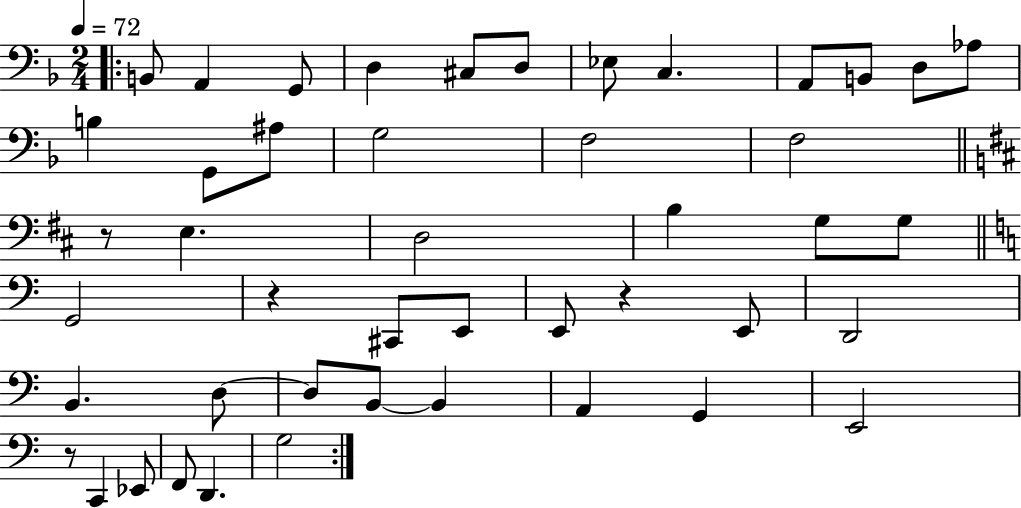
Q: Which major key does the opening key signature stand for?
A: F major